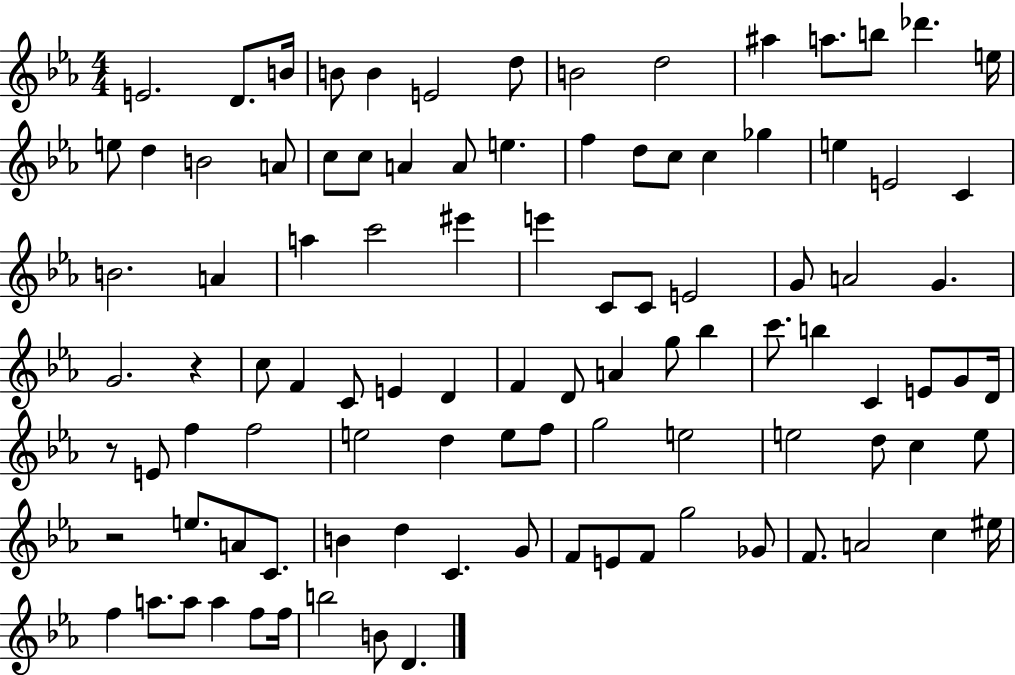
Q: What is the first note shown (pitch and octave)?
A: E4